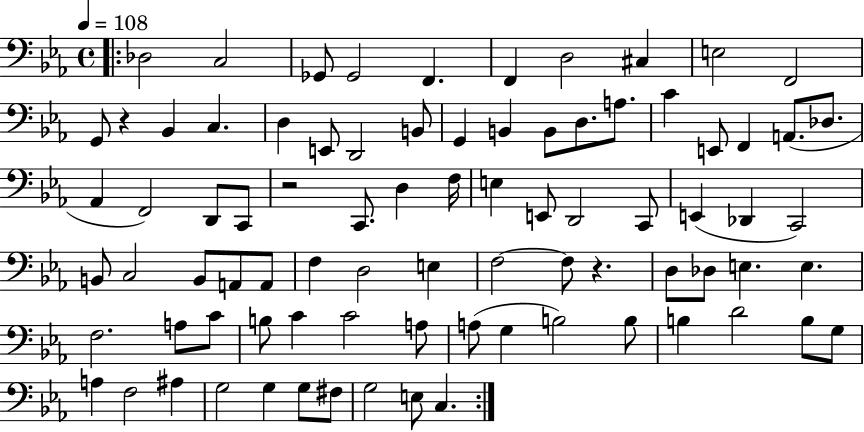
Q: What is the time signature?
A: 4/4